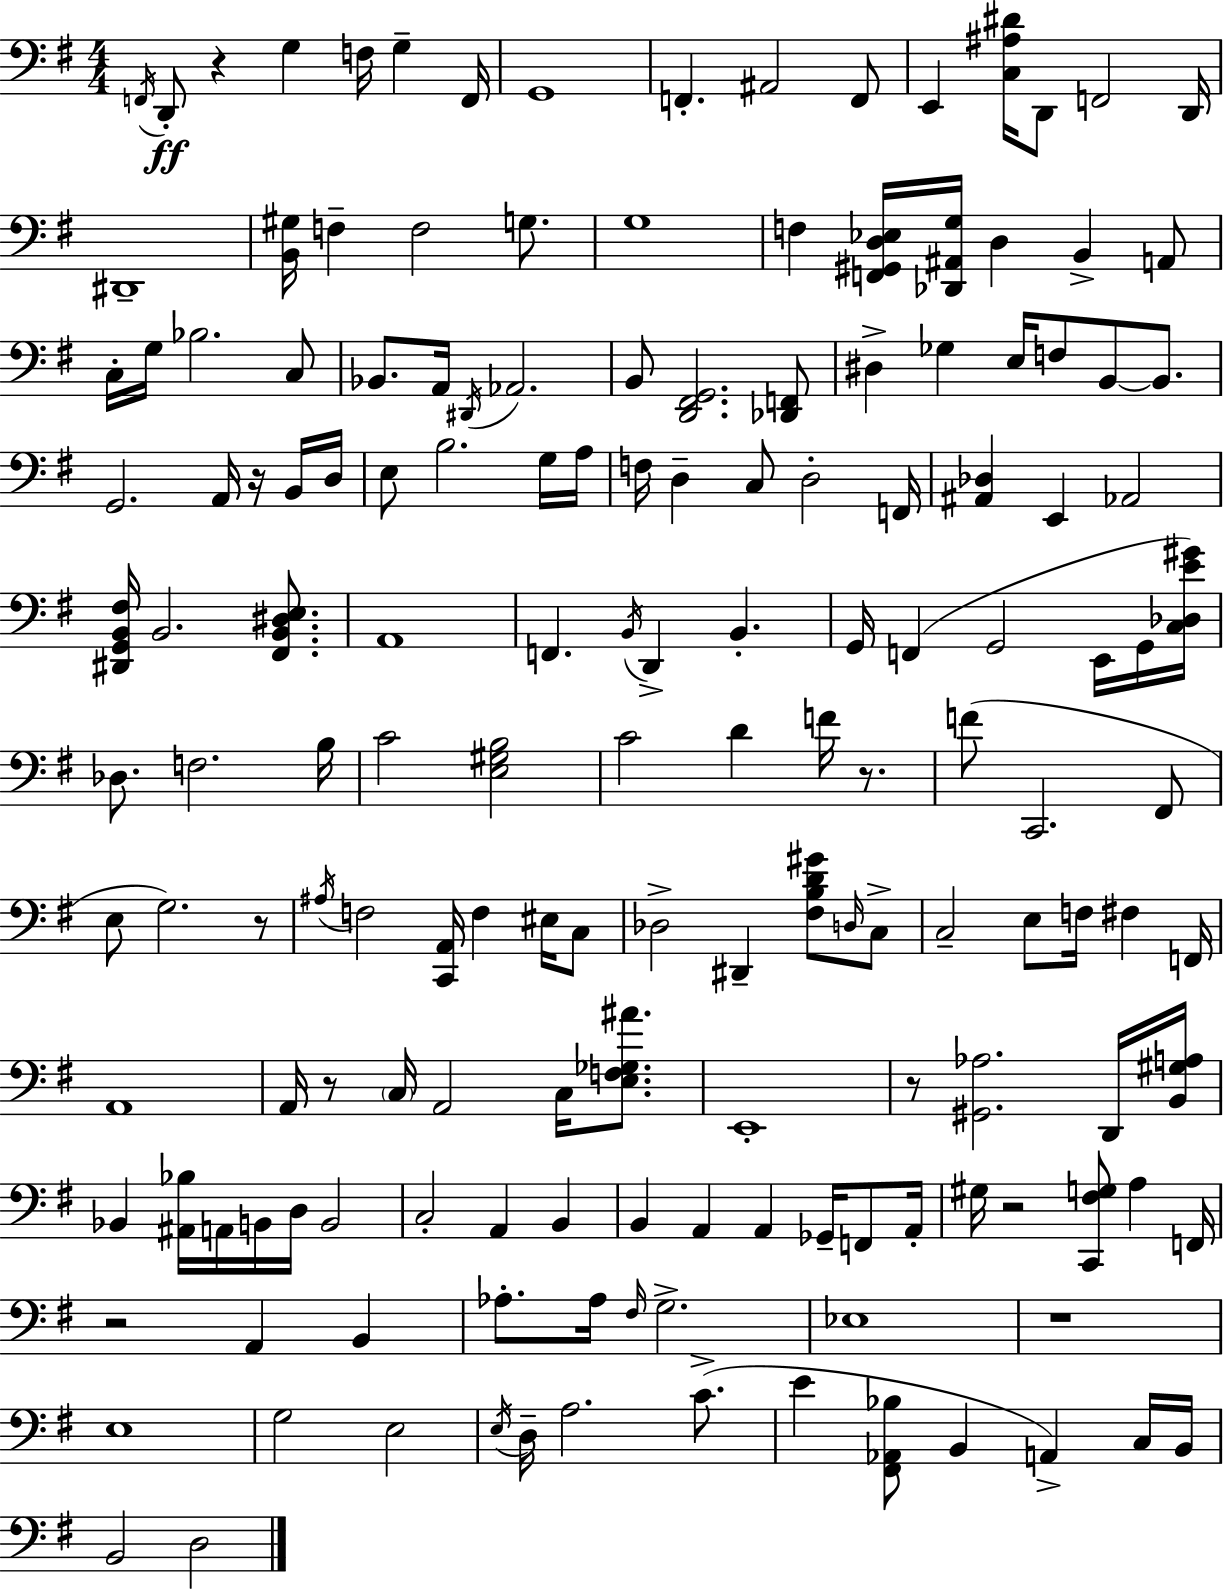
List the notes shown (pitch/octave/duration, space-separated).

{F2/s} D2/e R/q G3/q F3/s G3/q F2/s G2/w F2/q. A#2/h F2/e E2/q [C3,A#3,D#4]/s D2/e F2/h D2/s D#2/w [B2,G#3]/s F3/q F3/h G3/e. G3/w F3/q [F2,G#2,D3,Eb3]/s [Db2,A#2,G3]/s D3/q B2/q A2/e C3/s G3/s Bb3/h. C3/e Bb2/e. A2/s {D#2/s} Ab2/h. B2/e [D2,F#2,G2]/h. [Db2,F2]/e D#3/q Gb3/q E3/s F3/e B2/e B2/e. G2/h. A2/s R/s B2/s D3/s E3/e B3/h. G3/s A3/s F3/s D3/q C3/e D3/h F2/s [A#2,Db3]/q E2/q Ab2/h [D#2,G2,B2,F#3]/s B2/h. [F#2,B2,D#3,E3]/e. A2/w F2/q. {B2/s} D2/q B2/q. G2/s F2/q G2/h E2/s G2/s [C3,Db3,E4,G#4]/s Db3/e. F3/h. B3/s C4/h [E3,G#3,B3]/h C4/h D4/q F4/s R/e. F4/e C2/h. F#2/e E3/e G3/h. R/e {A#3/s} F3/h [C2,A2]/s F3/q E#3/s C3/e Db3/h D#2/q [F#3,B3,D4,G#4]/e {D3/s} C3/e C3/h E3/e F3/s F#3/q F2/s A2/w A2/s R/e C3/s A2/h C3/s [E3,F3,Gb3,A#4]/e. E2/w R/e [G#2,Ab3]/h. D2/s [B2,G#3,A3]/s Bb2/q [A#2,Bb3]/s A2/s B2/s D3/s B2/h C3/h A2/q B2/q B2/q A2/q A2/q Gb2/s F2/e A2/s G#3/s R/h [C2,F#3,G3]/e A3/q F2/s R/h A2/q B2/q Ab3/e. Ab3/s {F#3/s} G3/h. Eb3/w R/w E3/w G3/h E3/h {E3/s} D3/s A3/h. C4/e. E4/q [F#2,Ab2,Bb3]/e B2/q A2/q C3/s B2/s B2/h D3/h